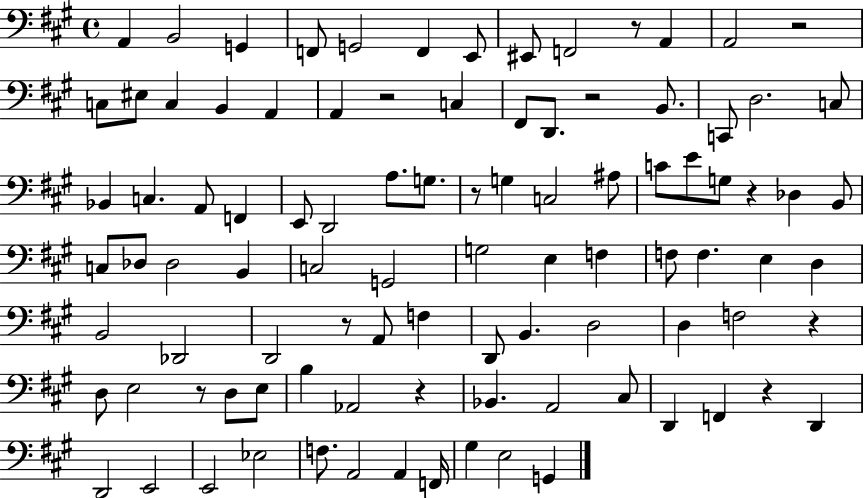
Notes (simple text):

A2/q B2/h G2/q F2/e G2/h F2/q E2/e E#2/e F2/h R/e A2/q A2/h R/h C3/e E#3/e C3/q B2/q A2/q A2/q R/h C3/q F#2/e D2/e. R/h B2/e. C2/e D3/h. C3/e Bb2/q C3/q. A2/e F2/q E2/e D2/h A3/e. G3/e. R/e G3/q C3/h A#3/e C4/e E4/e G3/e R/q Db3/q B2/e C3/e Db3/e Db3/h B2/q C3/h G2/h G3/h E3/q F3/q F3/e F3/q. E3/q D3/q B2/h Db2/h D2/h R/e A2/e F3/q D2/e B2/q. D3/h D3/q F3/h R/q D3/e E3/h R/e D3/e E3/e B3/q Ab2/h R/q Bb2/q. A2/h C#3/e D2/q F2/q R/q D2/q D2/h E2/h E2/h Eb3/h F3/e. A2/h A2/q F2/s G#3/q E3/h G2/q